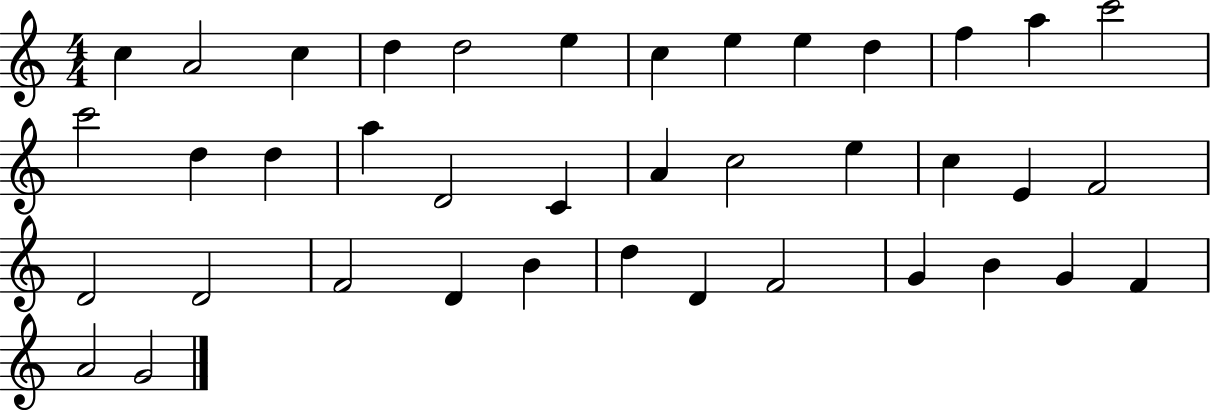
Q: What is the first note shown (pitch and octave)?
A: C5